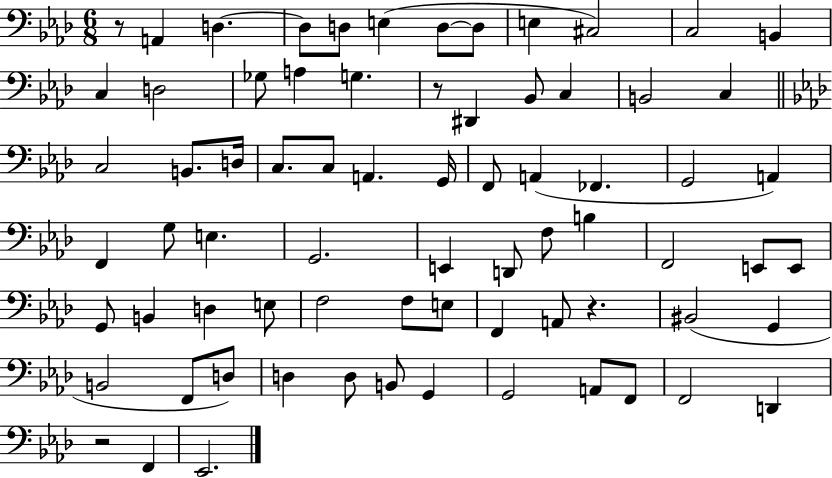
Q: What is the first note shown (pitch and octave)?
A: A2